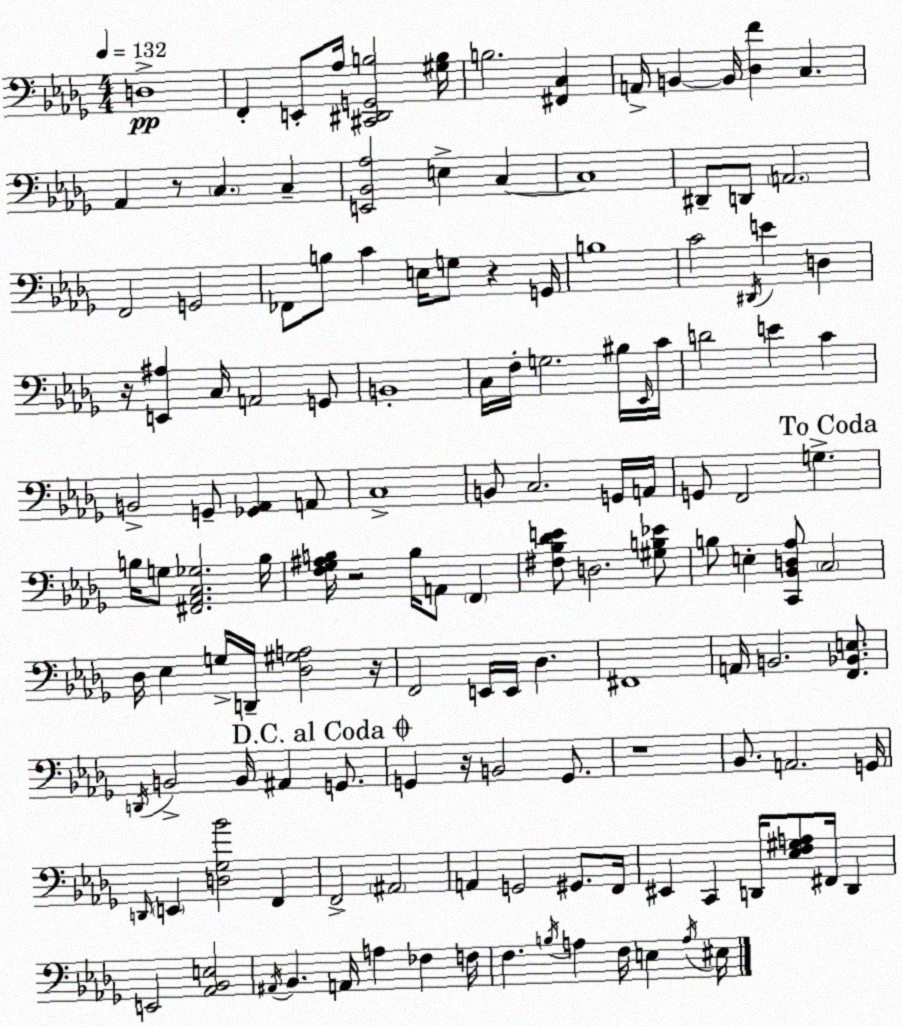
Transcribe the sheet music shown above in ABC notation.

X:1
T:
M:4/4
L:1/8
Q:1/4=132
K:Bbm clef=bass
!pp!!accent!=D,8 | .F,,2 .=E,, A,/2 [^C,,^D,,=G,,=B,]4 [^G,=B,]/2 | =B,6 [^F,,C,]2 | !accent!=A,,/2 =B,,2- =B,,/2 [D,F]2 C,3 |
A,,2 z C,3 !tenuto!C,2 | [=E,,B,,A,]4 !accent!=E,2 C,2- | C,8 | !tenuto!^D,, =D,, =A,,6 |
F,,4 =G,,4 | _F,, =B, C2 =E,/2 =G, z2 =G,,/2 | =B,8 | C4 {/^D,,/2} =E2 =D,2 |
z/2 [=E,,^A,]2 C,/2 =A,,4 =G,, | .=B,,8 | C,/2 .F,/2 =G,6 ^B,/2 {E,,/2} C/2 | =D4 =E2 C2 |
!accent!=B,,4 !tenuto!=G,, [_G,,A,,]2 =A,, | !accent!C,8 | =B,, C,6 =G,,/2 =A,,/2 | =G,, F,,4 !accent!=G,3 "^To Coda"|
=B,/2 =G, [^F,,A,,C,_G,]6 =B,/2 | [F,G,^A,=B,]/2 z4 =B,/2 =A,, F,,2 | [^F,B,D=E] =D,6 [^G,=B,_E] | =B, .=E,2 [C,,_B,,=D,A,] C,4 |
D,/2 E,2 !accent!=G,/2 !tenuto!=D,,/2 [_D,^G,=A,]4 z/2 | F,,4 =E,,/2 =E,,/2 D,3 | ^F,,8 | =A,,/2 =B,,6 [F,,_B,,=E,]3/2 |
{/=D,,/2} !accent!=B,,4 =B,,/2 ^A,,2 =G,,3/2 "^D.C. al Coda"| !coda!=G,,2 z/2 =B,,4 =G,,3/2 | z8 | B,,3/2 =A,,6 =G,,/2 |
{=D,,/2} =E,,2 [=D,G,B]4 F,,2 | !accent!F,,4 ^A,,4 | =A,,2 =G,,4 ^G,,3/2 F,,/2 | ^E,,2 C,,2 =D,,/2 [_E,F,^G,=A,] ^F,,/2 =D,,2 |
=E,,4 [A,,B,,=E,]4 | {/^A,,/2} B,,3 =A,,/2 =A,2 _F,2 =F,/2 | F,3 {/=B,/2} =A,2 F,/2 =E,2 {/=A,/2} ^E,/2 |]